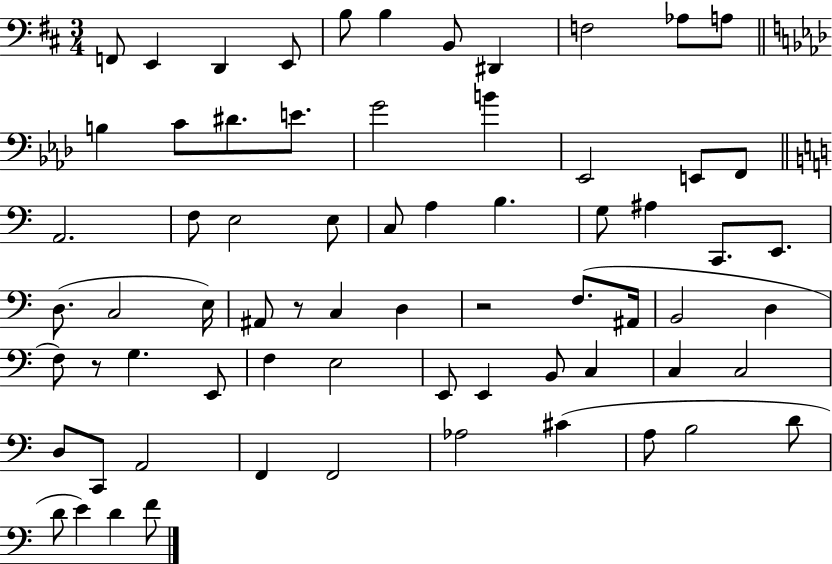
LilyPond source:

{
  \clef bass
  \numericTimeSignature
  \time 3/4
  \key d \major
  f,8 e,4 d,4 e,8 | b8 b4 b,8 dis,4 | f2 aes8 a8 | \bar "||" \break \key aes \major b4 c'8 dis'8. e'8. | g'2 b'4 | ees,2 e,8 f,8 | \bar "||" \break \key c \major a,2. | f8 e2 e8 | c8 a4 b4. | g8 ais4 c,8. e,8. | \break d8.( c2 e16) | ais,8 r8 c4 d4 | r2 f8.( ais,16 | b,2 d4 | \break f8) r8 g4. e,8 | f4 e2 | e,8 e,4 b,8 c4 | c4 c2 | \break d8 c,8 a,2 | f,4 f,2 | aes2 cis'4( | a8 b2 d'8 | \break d'8 e'4) d'4 f'8 | \bar "|."
}